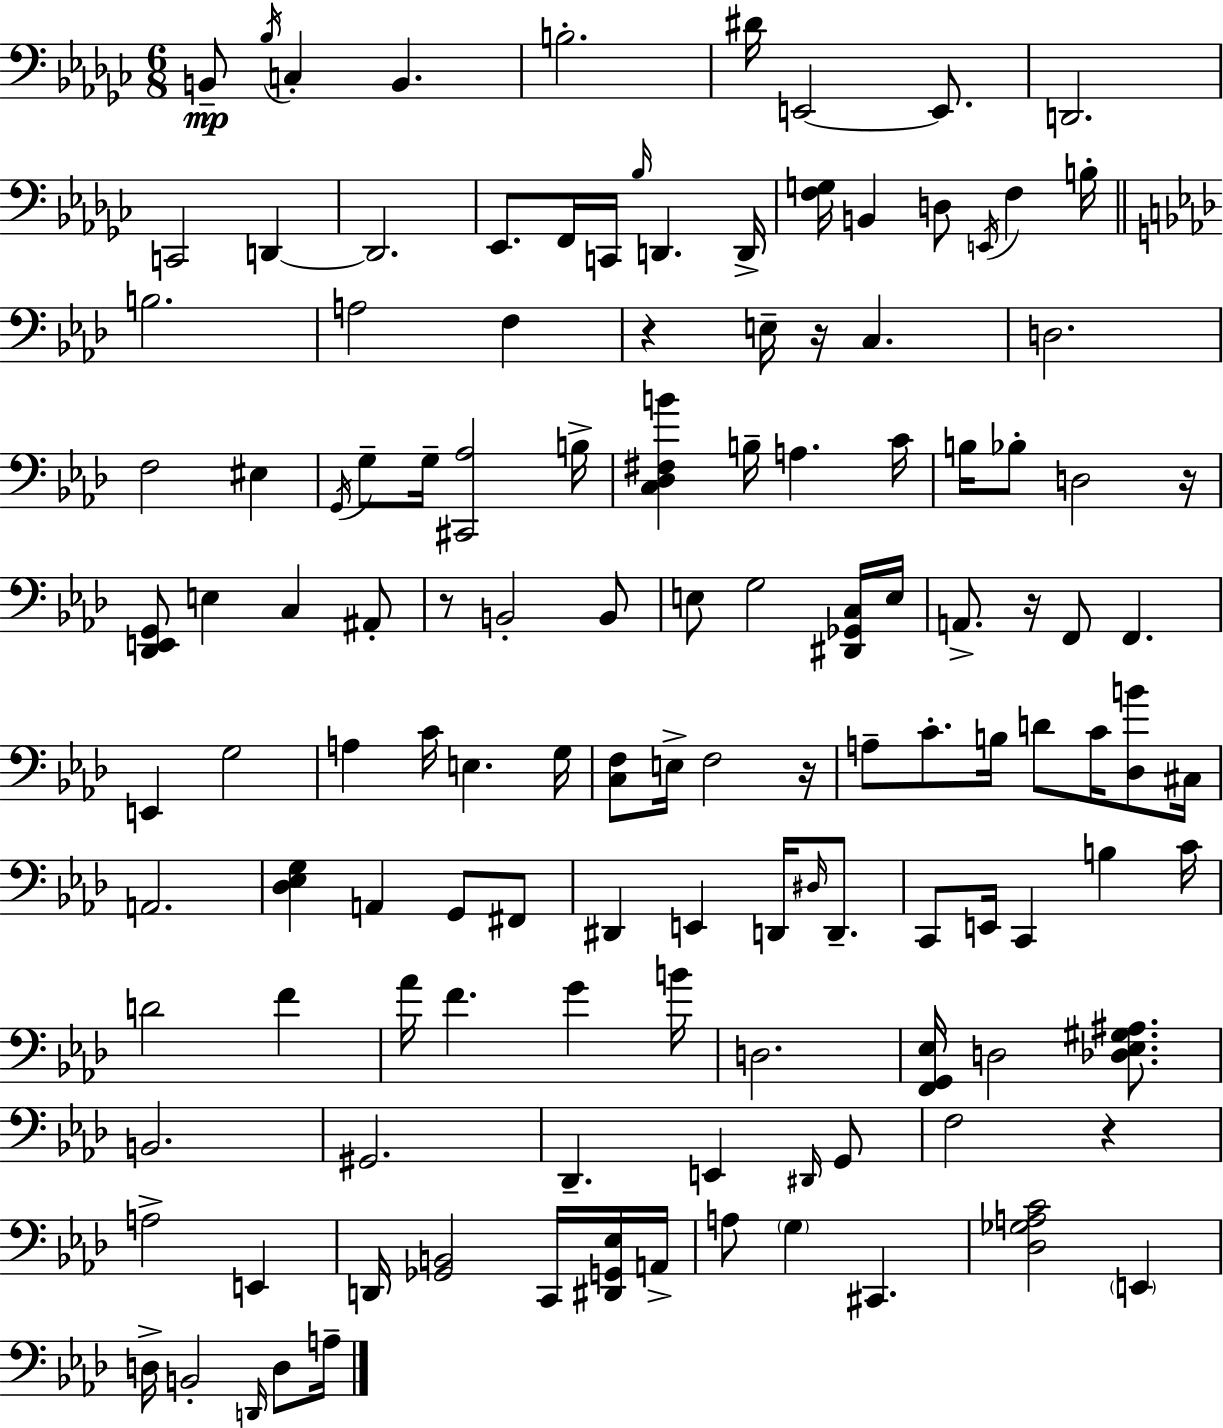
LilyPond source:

{
  \clef bass
  \numericTimeSignature
  \time 6/8
  \key ees \minor
  b,8--\mp \acciaccatura { bes16 } c4-. b,4. | b2.-. | dis'16 e,2~ e,8. | d,2. | \break c,2 d,4~ | d,2. | ees,8. f,16 c,16 \grace { bes16 } d,4. d,16-> | <f g>16 b,4 d8 \acciaccatura { e,16 } f4 b16-. | \break \bar "||" \break \key aes \major b2. | a2 f4 | r4 e16-- r16 c4. | d2. | \break f2 eis4 | \acciaccatura { g,16 } g8-- g16-- <cis, aes>2 b16-> | <c des fis b'>4 b16-- a4. c'16 | b16 bes8-. d2 r16 | \break <des, e, g,>8 e4 c4 ais,8-. | r8 b,2-. b,8 | e8 g2 <dis, ges, c>16 e16 | a,8.-> r16 f,8 f,4. | \break e,4 g2 | a4 c'16 e4. g16 | <c f>8 e16-> f2 r16 | a8-- c'8.-. b16 d'8 c'16 <des b'>8 cis16 | \break a,2. | <des ees g>4 a,4 g,8 fis,8 | dis,4 e,4 d,16 \grace { dis16 } d,8.-- | c,8 e,16 c,4 b4 c'16 | \break d'2 f'4 | aes'16 f'4. g'4 b'16 | d2. | <f, g, ees>16 d2 <des ees gis ais>8. | \break b,2. | gis,2. | des,4.-- e,4 \grace { dis,16 } g,8 | f2 r4 | \break a2-> e,4 | d,16 <ges, b,>2 c,16 <dis, g, ees>16 a,16-> | a8 \parenthesize g4 cis,4. | <des ges a c'>2 \parenthesize e,4 | \break d16-> b,2-. \grace { d,16 } d8 a16-- | \bar "|."
}